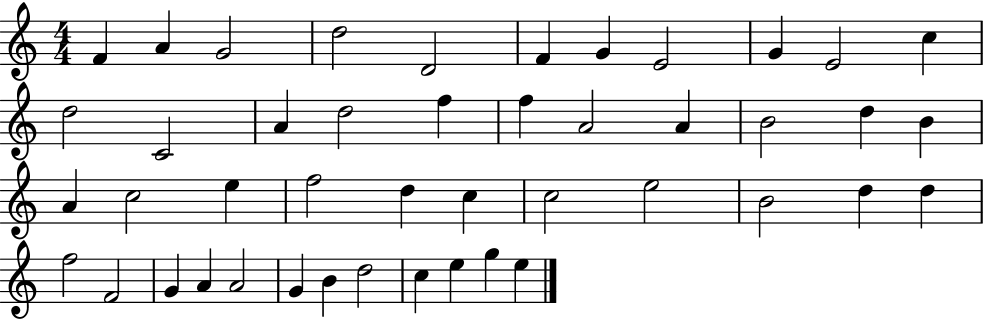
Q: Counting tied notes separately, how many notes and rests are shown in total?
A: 45